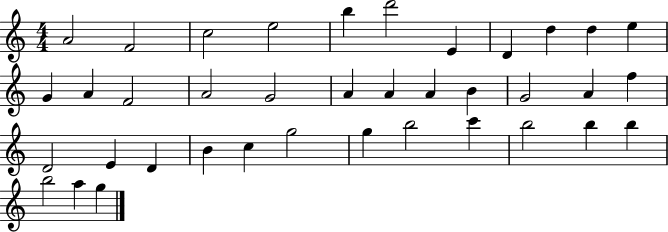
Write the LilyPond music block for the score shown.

{
  \clef treble
  \numericTimeSignature
  \time 4/4
  \key c \major
  a'2 f'2 | c''2 e''2 | b''4 d'''2 e'4 | d'4 d''4 d''4 e''4 | \break g'4 a'4 f'2 | a'2 g'2 | a'4 a'4 a'4 b'4 | g'2 a'4 f''4 | \break d'2 e'4 d'4 | b'4 c''4 g''2 | g''4 b''2 c'''4 | b''2 b''4 b''4 | \break b''2 a''4 g''4 | \bar "|."
}